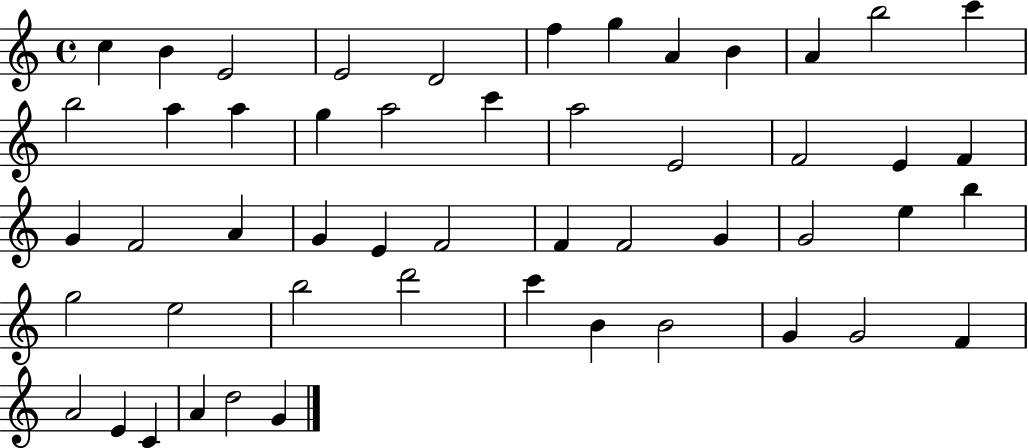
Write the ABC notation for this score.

X:1
T:
M:C
L:1/8
K:C
c2 B2 E4 | E4 D4 | f2 g2 A2 B2 | A2 b4 c'2 |
b4 a2 a2 | g2 a4 c'2 | a4 E4 | F4 E2 F2 |
G2 F4 A2 | G2 E2 F4 | F2 F4 G2 | G4 e2 b2 |
g4 e4 | b4 d'4 | c'2 B2 B4 | G2 G4 F2 |
A4 E2 C2 | A2 d4 G2 |]